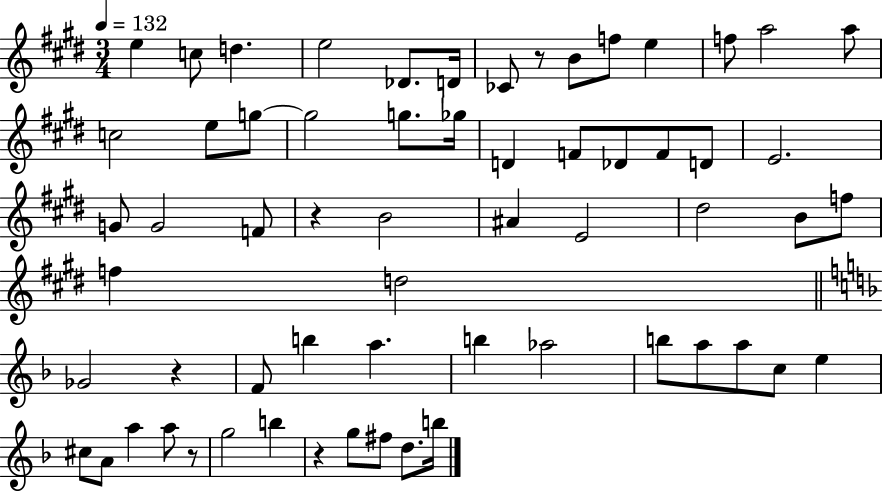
E5/q C5/e D5/q. E5/h Db4/e. D4/s Cb4/e R/e B4/e F5/e E5/q F5/e A5/h A5/e C5/h E5/e G5/e G5/h G5/e. Gb5/s D4/q F4/e Db4/e F4/e D4/e E4/h. G4/e G4/h F4/e R/q B4/h A#4/q E4/h D#5/h B4/e F5/e F5/q D5/h Gb4/h R/q F4/e B5/q A5/q. B5/q Ab5/h B5/e A5/e A5/e C5/e E5/q C#5/e A4/e A5/q A5/e R/e G5/h B5/q R/q G5/e F#5/e D5/e. B5/s